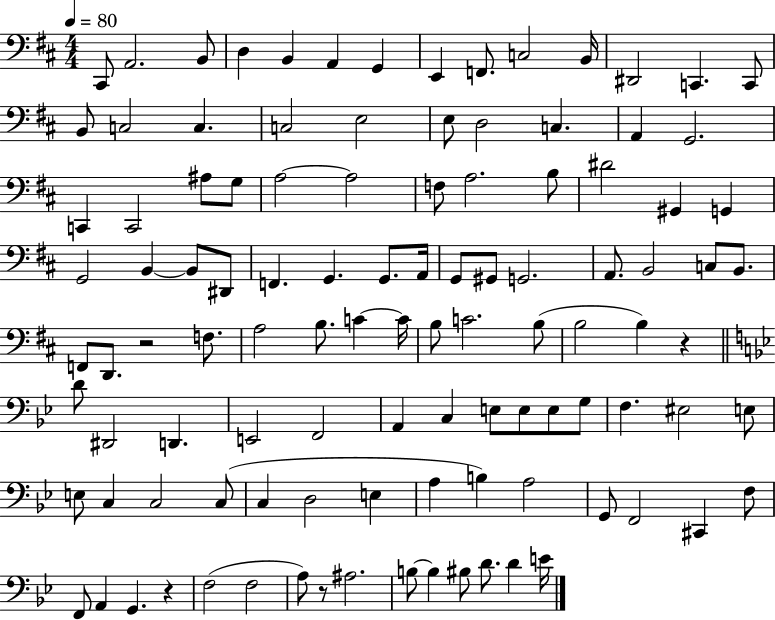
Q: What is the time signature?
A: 4/4